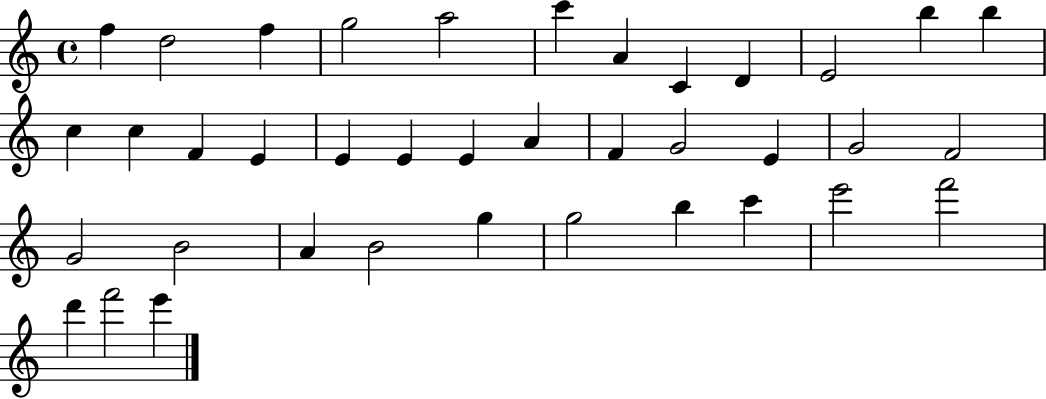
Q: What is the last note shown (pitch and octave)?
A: E6